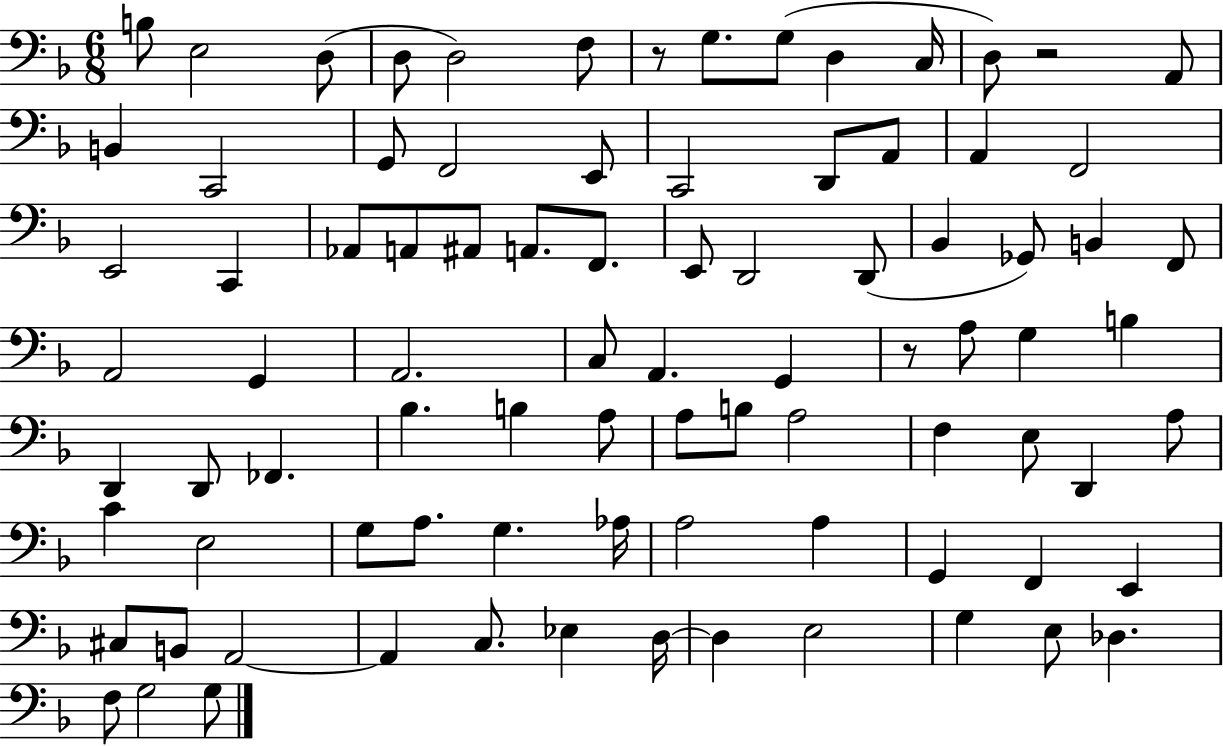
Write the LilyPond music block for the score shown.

{
  \clef bass
  \numericTimeSignature
  \time 6/8
  \key f \major
  b8 e2 d8( | d8 d2) f8 | r8 g8. g8( d4 c16 | d8) r2 a,8 | \break b,4 c,2 | g,8 f,2 e,8 | c,2 d,8 a,8 | a,4 f,2 | \break e,2 c,4 | aes,8 a,8 ais,8 a,8. f,8. | e,8 d,2 d,8( | bes,4 ges,8) b,4 f,8 | \break a,2 g,4 | a,2. | c8 a,4. g,4 | r8 a8 g4 b4 | \break d,4 d,8 fes,4. | bes4. b4 a8 | a8 b8 a2 | f4 e8 d,4 a8 | \break c'4 e2 | g8 a8. g4. aes16 | a2 a4 | g,4 f,4 e,4 | \break cis8 b,8 a,2~ | a,4 c8. ees4 d16~ | d4 e2 | g4 e8 des4. | \break f8 g2 g8 | \bar "|."
}